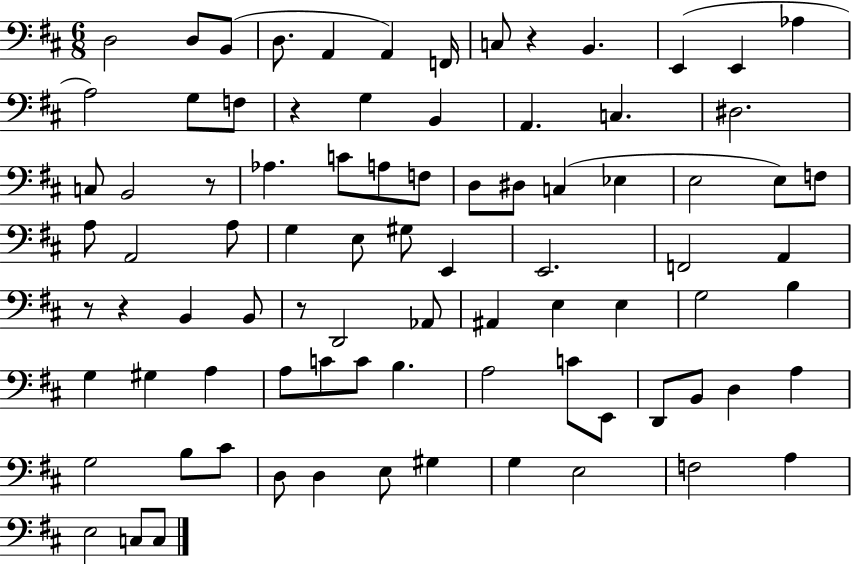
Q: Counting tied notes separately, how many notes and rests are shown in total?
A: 86